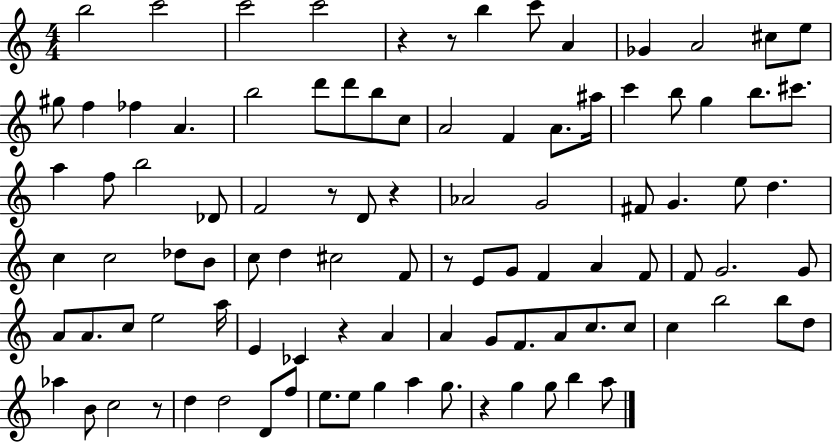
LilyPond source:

{
  \clef treble
  \numericTimeSignature
  \time 4/4
  \key c \major
  b''2 c'''2 | c'''2 c'''2 | r4 r8 b''4 c'''8 a'4 | ges'4 a'2 cis''8 e''8 | \break gis''8 f''4 fes''4 a'4. | b''2 d'''8 d'''8 b''8 c''8 | a'2 f'4 a'8. ais''16 | c'''4 b''8 g''4 b''8. cis'''8. | \break a''4 f''8 b''2 des'8 | f'2 r8 d'8 r4 | aes'2 g'2 | fis'8 g'4. e''8 d''4. | \break c''4 c''2 des''8 b'8 | c''8 d''4 cis''2 f'8 | r8 e'8 g'8 f'4 a'4 f'8 | f'8 g'2. g'8 | \break a'8 a'8. c''8 e''2 a''16 | e'4 ces'4 r4 a'4 | a'4 g'8 f'8. a'8 c''8. c''8 | c''4 b''2 b''8 d''8 | \break aes''4 b'8 c''2 r8 | d''4 d''2 d'8 f''8 | e''8. e''8 g''4 a''4 g''8. | r4 g''4 g''8 b''4 a''8 | \break \bar "|."
}